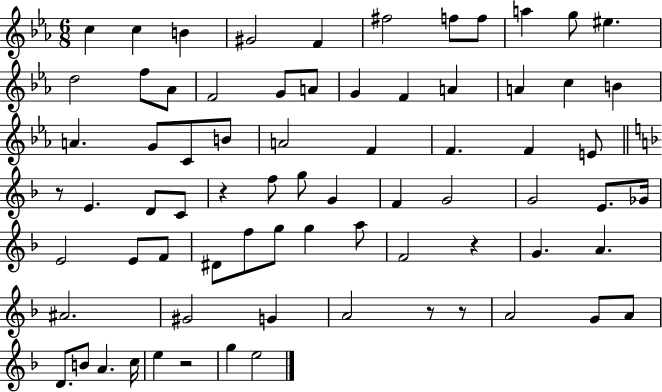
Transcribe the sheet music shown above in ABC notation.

X:1
T:
M:6/8
L:1/8
K:Eb
c2 c2 =B2 | ^G4 F2 | ^f4 =f =f | =a2 g ^e3 |
d4 f A | F4 G =A | G2 F2 =A2 | =A2 c2 =B2 |
=A3 G C =B | =A4 F2 | F3 F2 =E ||
K:F
z E3 D C | z2 f g G2 | F2 G4 | G4 E3/2 _G/2 |
E4 E F | ^D f g g2 a | F4 z2 | G3 A3 |
^A6 | ^G4 =G2 | A4 z z | A4 G A |
D3/2 =B A3 c/2 | e2 z4 | g2 e4 |]